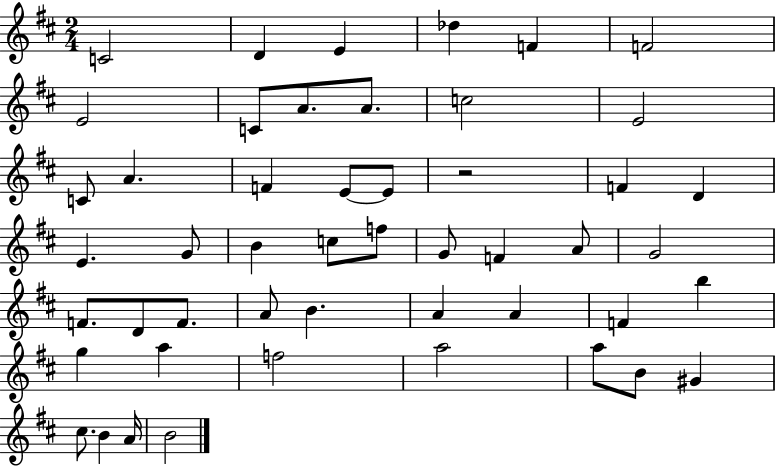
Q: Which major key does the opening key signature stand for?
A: D major